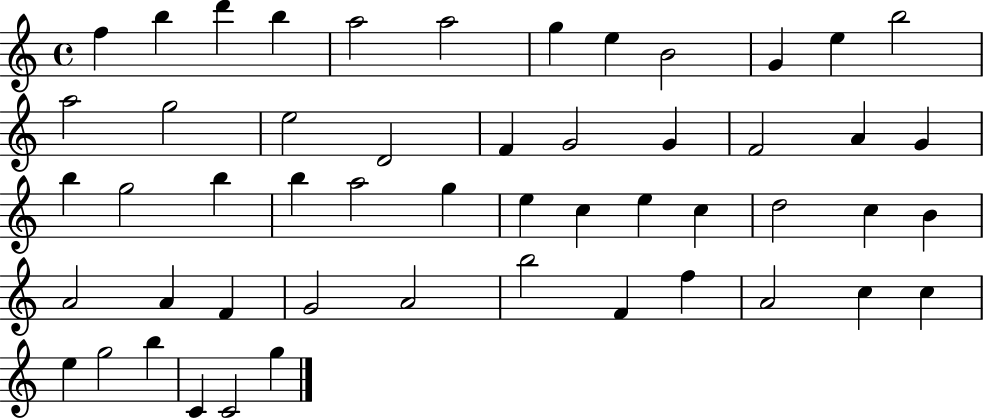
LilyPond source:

{
  \clef treble
  \time 4/4
  \defaultTimeSignature
  \key c \major
  f''4 b''4 d'''4 b''4 | a''2 a''2 | g''4 e''4 b'2 | g'4 e''4 b''2 | \break a''2 g''2 | e''2 d'2 | f'4 g'2 g'4 | f'2 a'4 g'4 | \break b''4 g''2 b''4 | b''4 a''2 g''4 | e''4 c''4 e''4 c''4 | d''2 c''4 b'4 | \break a'2 a'4 f'4 | g'2 a'2 | b''2 f'4 f''4 | a'2 c''4 c''4 | \break e''4 g''2 b''4 | c'4 c'2 g''4 | \bar "|."
}